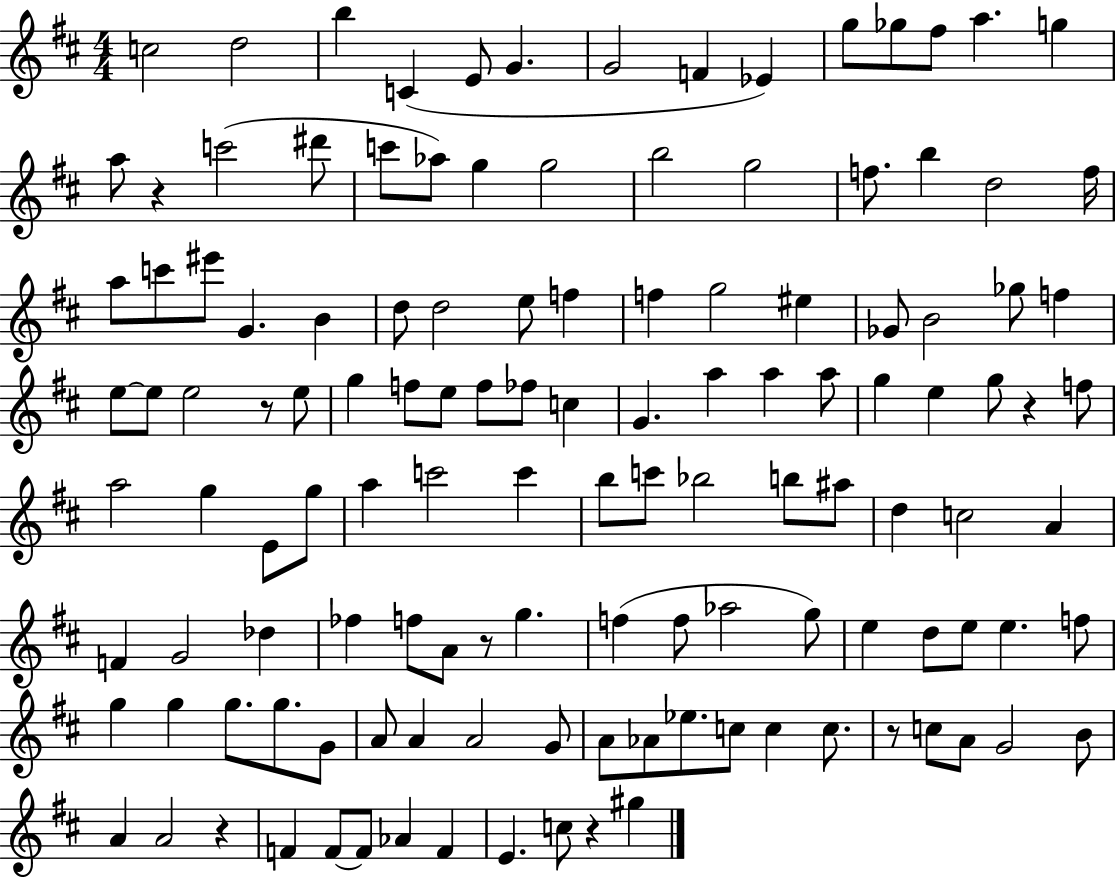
C5/h D5/h B5/q C4/q E4/e G4/q. G4/h F4/q Eb4/q G5/e Gb5/e F#5/e A5/q. G5/q A5/e R/q C6/h D#6/e C6/e Ab5/e G5/q G5/h B5/h G5/h F5/e. B5/q D5/h F5/s A5/e C6/e E#6/e G4/q. B4/q D5/e D5/h E5/e F5/q F5/q G5/h E#5/q Gb4/e B4/h Gb5/e F5/q E5/e E5/e E5/h R/e E5/e G5/q F5/e E5/e F5/e Fb5/e C5/q G4/q. A5/q A5/q A5/e G5/q E5/q G5/e R/q F5/e A5/h G5/q E4/e G5/e A5/q C6/h C6/q B5/e C6/e Bb5/h B5/e A#5/e D5/q C5/h A4/q F4/q G4/h Db5/q Fb5/q F5/e A4/e R/e G5/q. F5/q F5/e Ab5/h G5/e E5/q D5/e E5/e E5/q. F5/e G5/q G5/q G5/e. G5/e. G4/e A4/e A4/q A4/h G4/e A4/e Ab4/e Eb5/e. C5/e C5/q C5/e. R/e C5/e A4/e G4/h B4/e A4/q A4/h R/q F4/q F4/e F4/e Ab4/q F4/q E4/q. C5/e R/q G#5/q